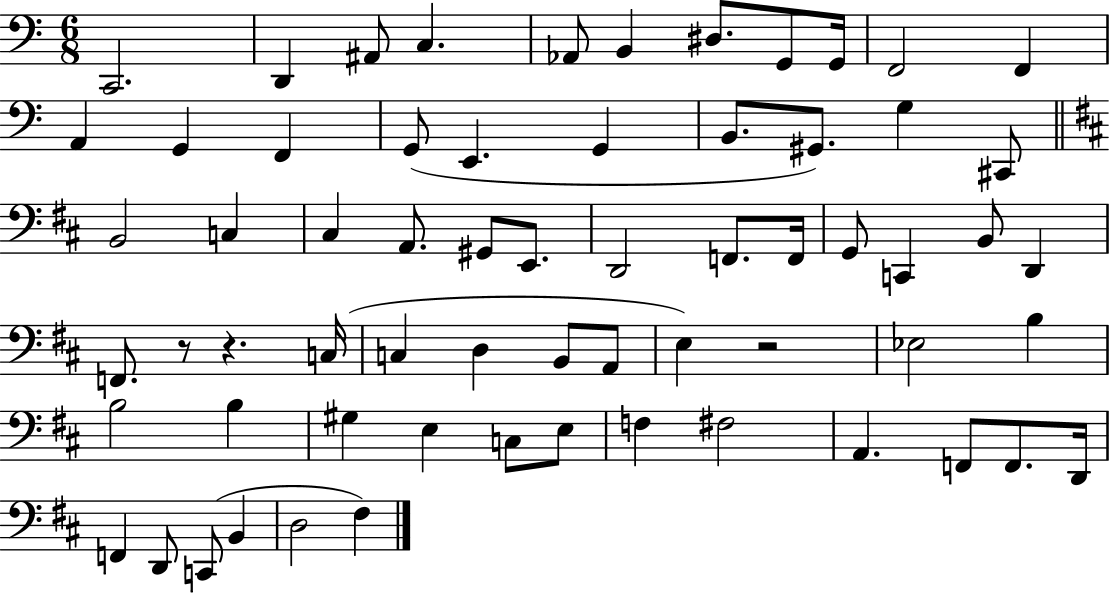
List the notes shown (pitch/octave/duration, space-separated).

C2/h. D2/q A#2/e C3/q. Ab2/e B2/q D#3/e. G2/e G2/s F2/h F2/q A2/q G2/q F2/q G2/e E2/q. G2/q B2/e. G#2/e. G3/q C#2/e B2/h C3/q C#3/q A2/e. G#2/e E2/e. D2/h F2/e. F2/s G2/e C2/q B2/e D2/q F2/e. R/e R/q. C3/s C3/q D3/q B2/e A2/e E3/q R/h Eb3/h B3/q B3/h B3/q G#3/q E3/q C3/e E3/e F3/q F#3/h A2/q. F2/e F2/e. D2/s F2/q D2/e C2/e B2/q D3/h F#3/q